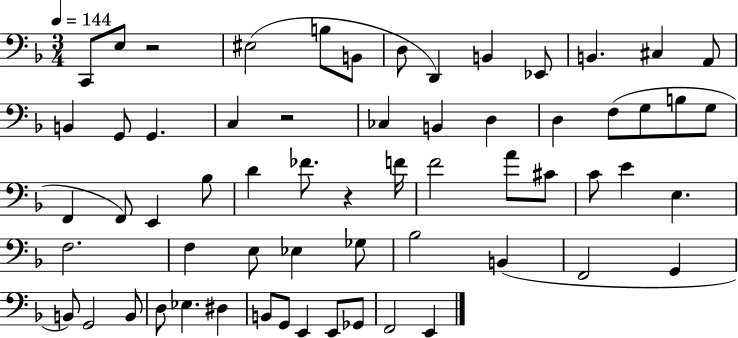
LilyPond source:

{
  \clef bass
  \numericTimeSignature
  \time 3/4
  \key f \major
  \tempo 4 = 144
  c,8 e8 r2 | eis2( b8 b,8 | d8 d,4) b,4 ees,8 | b,4. cis4 a,8 | \break b,4 g,8 g,4. | c4 r2 | ces4 b,4 d4 | d4 f8( g8 b8 g8 | \break f,4 f,8) e,4 bes8 | d'4 fes'8. r4 f'16 | f'2 a'8 cis'8 | c'8 e'4 e4. | \break f2. | f4 e8 ees4 ges8 | bes2 b,4( | f,2 g,4 | \break b,8) g,2 b,8 | d8 ees4. dis4 | b,8 g,8 e,4 e,8 ges,8 | f,2 e,4 | \break \bar "|."
}